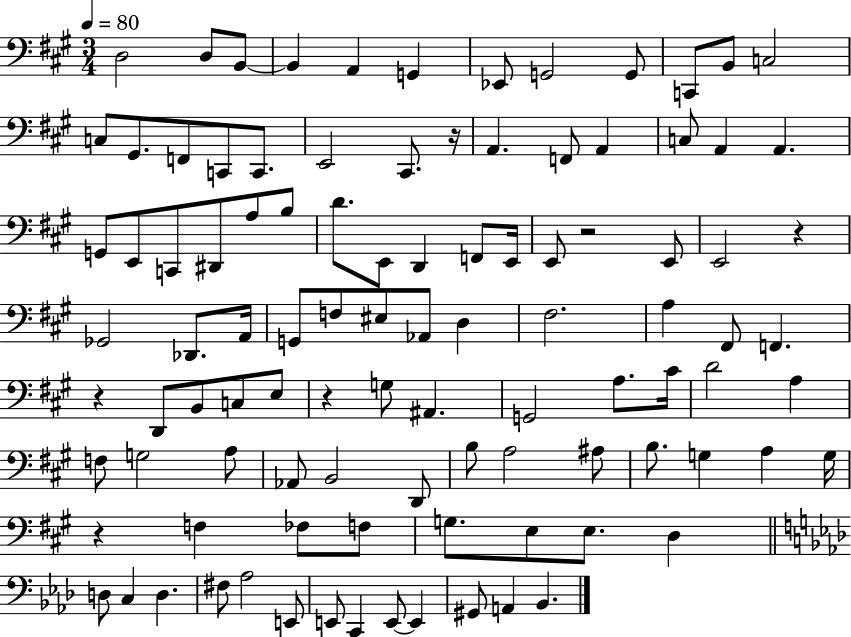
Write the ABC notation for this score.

X:1
T:
M:3/4
L:1/8
Q:1/4=80
K:A clef=bass
D,4 D, B,,- | B,,2 A,,2 =G,,2 | _E,, =G,,4 =G,, | =C,, B,, =C,4 |
=C, G,,3/2 =F,, =C,, =C,,3/2 | E,,4 C,,3/2 z/2 | A,,3 =F,, A,,2 | =C, A,,2 A,,3 |
=G,, E,, =C,, ^D,, A, B, | D3/2 E,, D,,2 =F,, E,,/2 | E,, z4 E,, | E,,4 z2 |
_G,,4 _D,,3/2 A,,/2 | =G,, =F, ^E, _A,, D,2 | F,6 | A,2 F,, =F,,3 |
z2 D,, B,, =C, E, | z2 =G, ^A,,3 | =G,,4 A,3/2 C/2 | D4 A,2 |
=F, =G,4 A, | _A,, B,,4 D,, | B, A,4 ^A, | B,3/2 =G,2 A,2 =G,/2 |
z2 =F,2 _F, =F, | =G,3/2 E, E,3/2 D,2 ||
K:Ab clef=bass
=D, C,2 =D,3 | ^F, A,4 =E,, | =E,, C,,2 =E,,- =E,,2 | ^G,, =A,,2 B,,3 |]